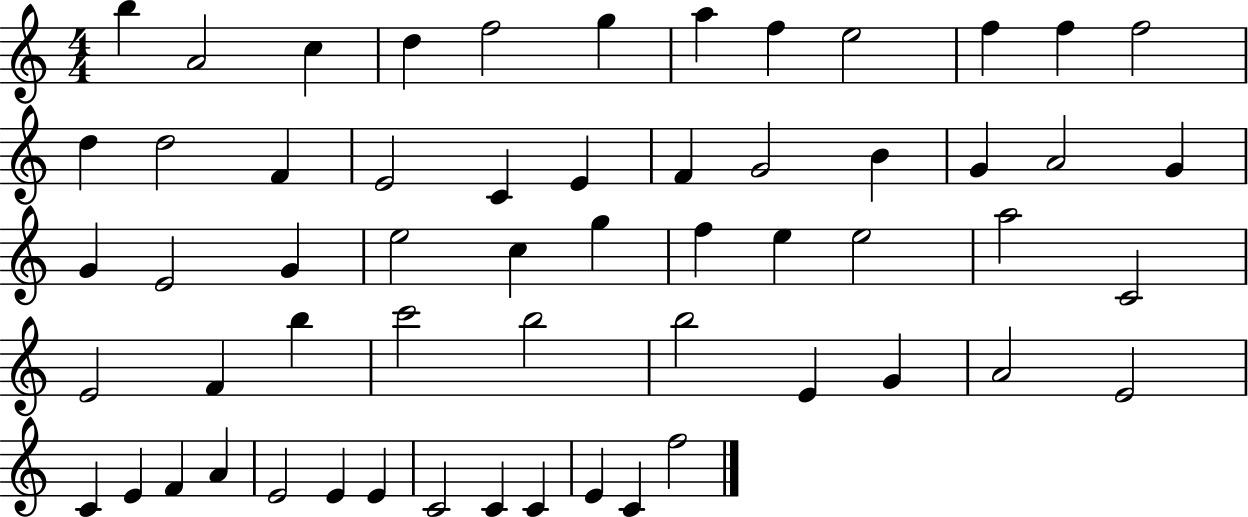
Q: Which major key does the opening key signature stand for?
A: C major